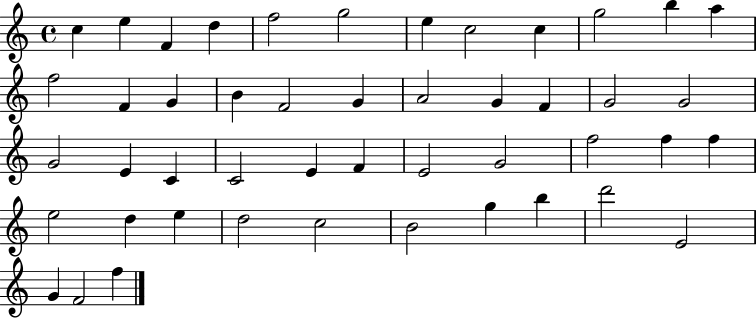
{
  \clef treble
  \time 4/4
  \defaultTimeSignature
  \key c \major
  c''4 e''4 f'4 d''4 | f''2 g''2 | e''4 c''2 c''4 | g''2 b''4 a''4 | \break f''2 f'4 g'4 | b'4 f'2 g'4 | a'2 g'4 f'4 | g'2 g'2 | \break g'2 e'4 c'4 | c'2 e'4 f'4 | e'2 g'2 | f''2 f''4 f''4 | \break e''2 d''4 e''4 | d''2 c''2 | b'2 g''4 b''4 | d'''2 e'2 | \break g'4 f'2 f''4 | \bar "|."
}